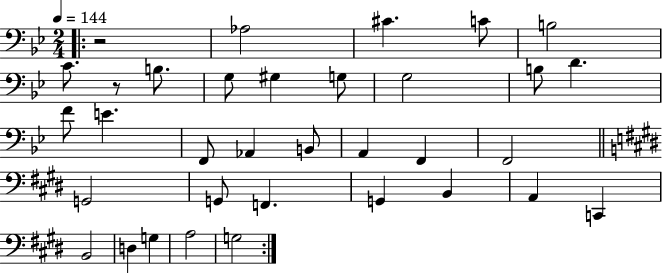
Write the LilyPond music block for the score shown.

{
  \clef bass
  \numericTimeSignature
  \time 2/4
  \key bes \major
  \tempo 4 = 144
  \repeat volta 2 { \bar ".|:" r2 | aes2 | cis'4. c'8 | b2 | \break c'8. r8 b8. | g8 gis4 g8 | g2 | b8 d'4. | \break f'8 e'4. | f,8 aes,4 b,8 | a,4 f,4 | f,2 | \break \bar "||" \break \key e \major g,2 | g,8 f,4. | g,4 b,4 | a,4 c,4 | \break b,2 | d4 g4 | a2 | g2 | \break }
}